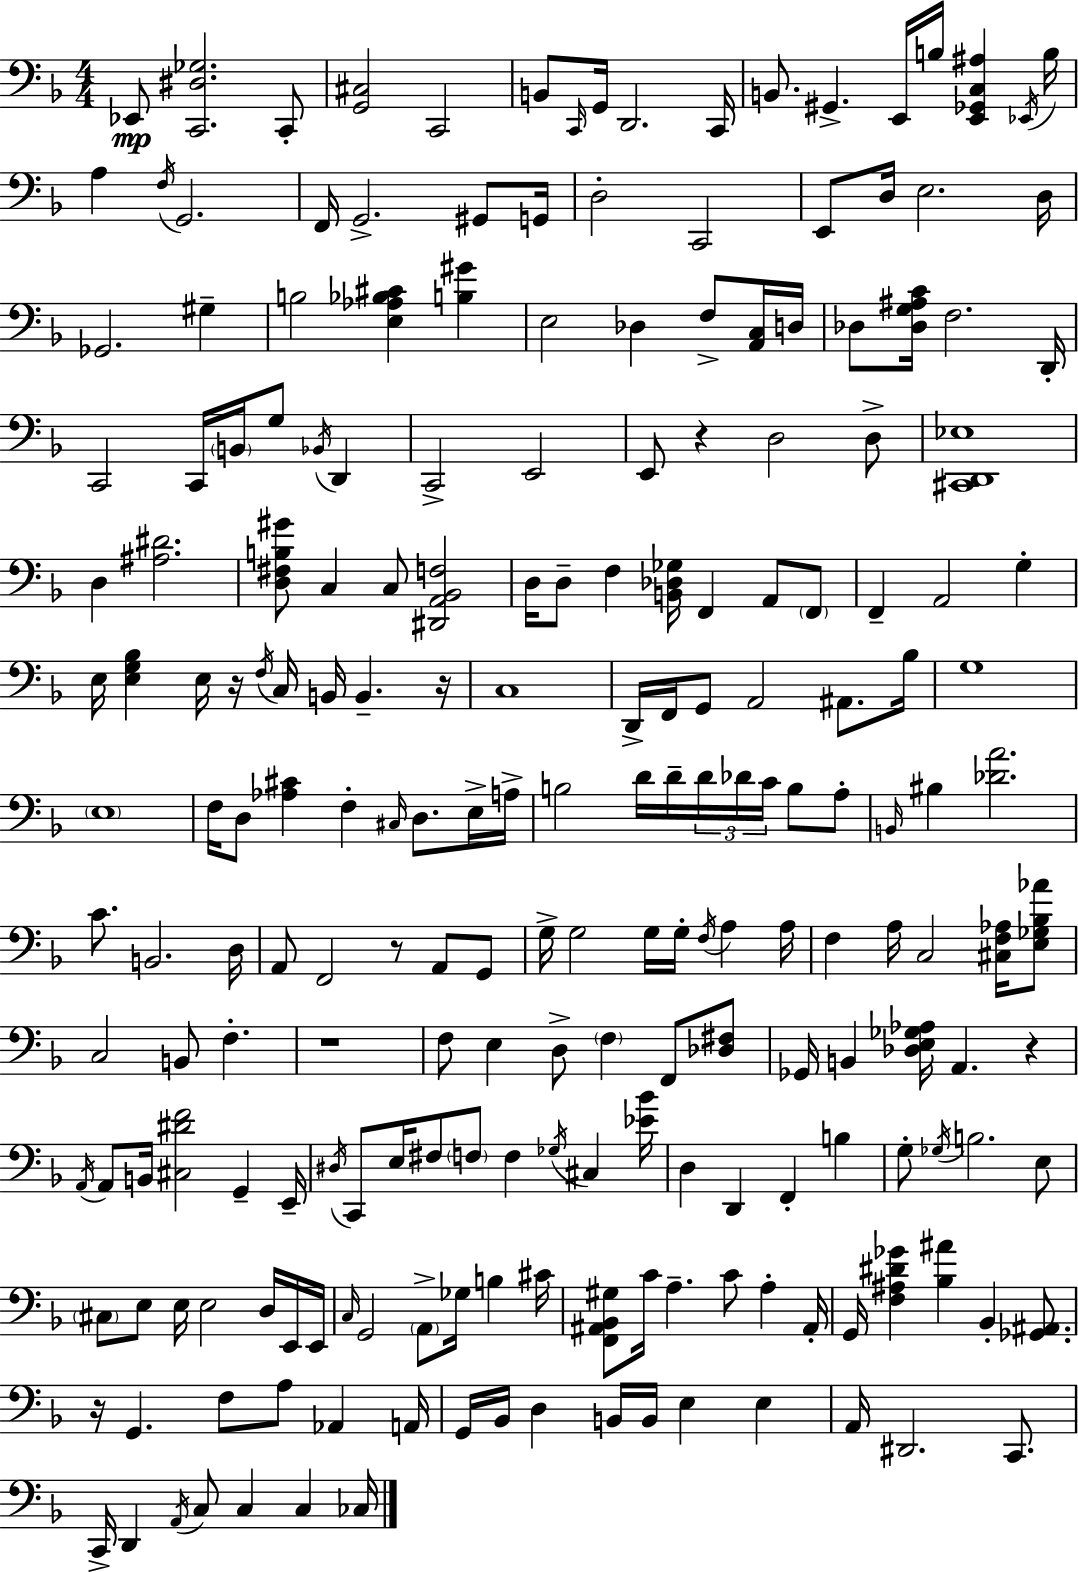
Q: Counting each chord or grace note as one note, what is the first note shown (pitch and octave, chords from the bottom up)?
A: Eb2